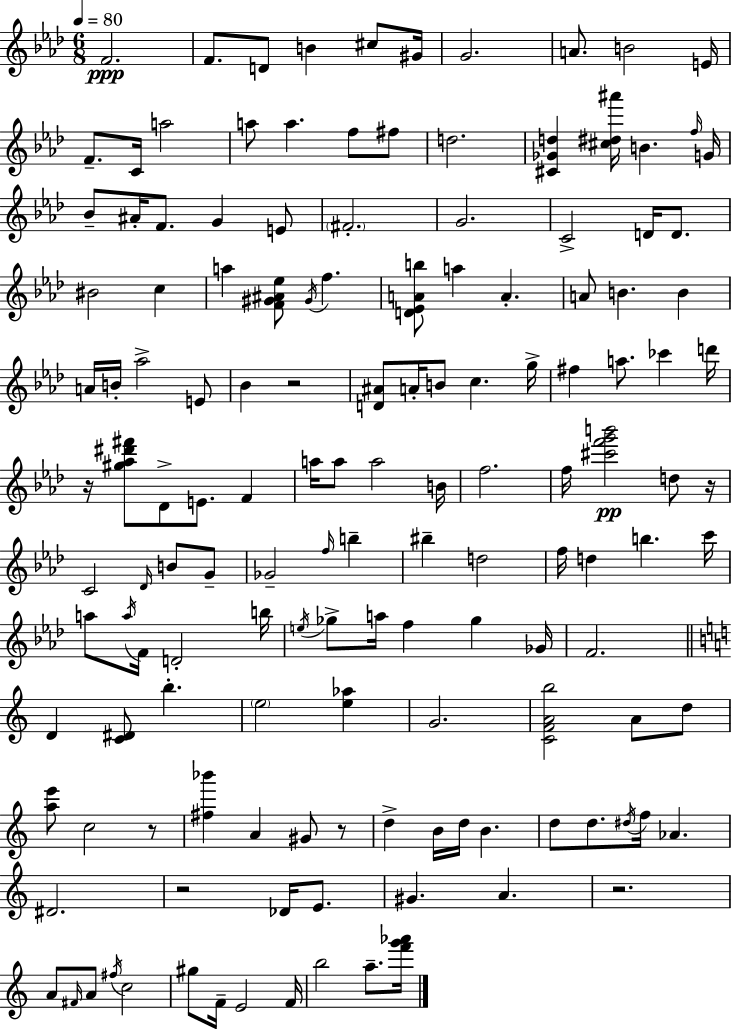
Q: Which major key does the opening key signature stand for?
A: Ab major